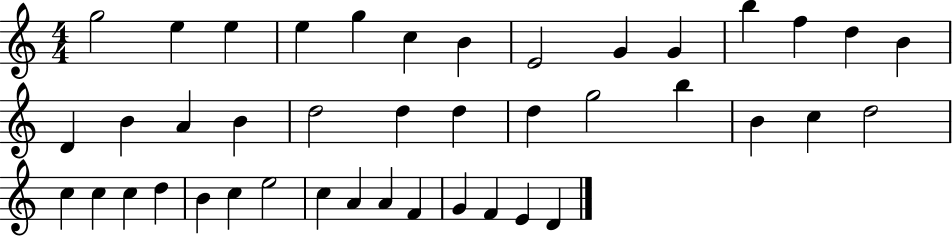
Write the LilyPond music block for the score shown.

{
  \clef treble
  \numericTimeSignature
  \time 4/4
  \key c \major
  g''2 e''4 e''4 | e''4 g''4 c''4 b'4 | e'2 g'4 g'4 | b''4 f''4 d''4 b'4 | \break d'4 b'4 a'4 b'4 | d''2 d''4 d''4 | d''4 g''2 b''4 | b'4 c''4 d''2 | \break c''4 c''4 c''4 d''4 | b'4 c''4 e''2 | c''4 a'4 a'4 f'4 | g'4 f'4 e'4 d'4 | \break \bar "|."
}